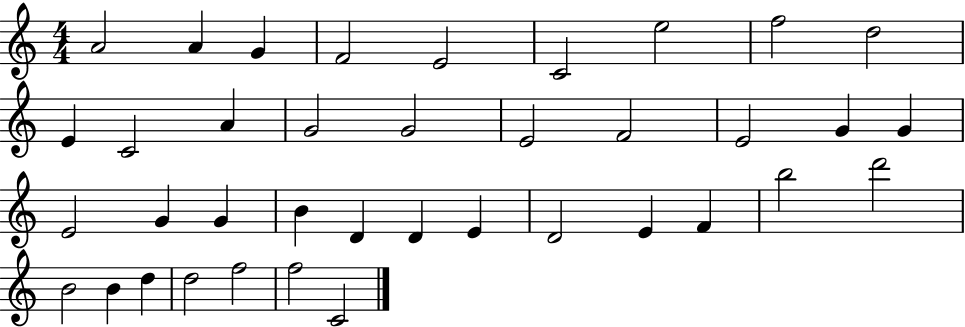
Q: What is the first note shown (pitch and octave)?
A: A4